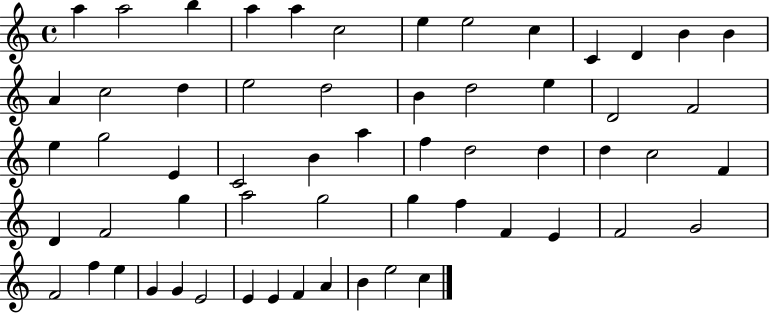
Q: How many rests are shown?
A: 0